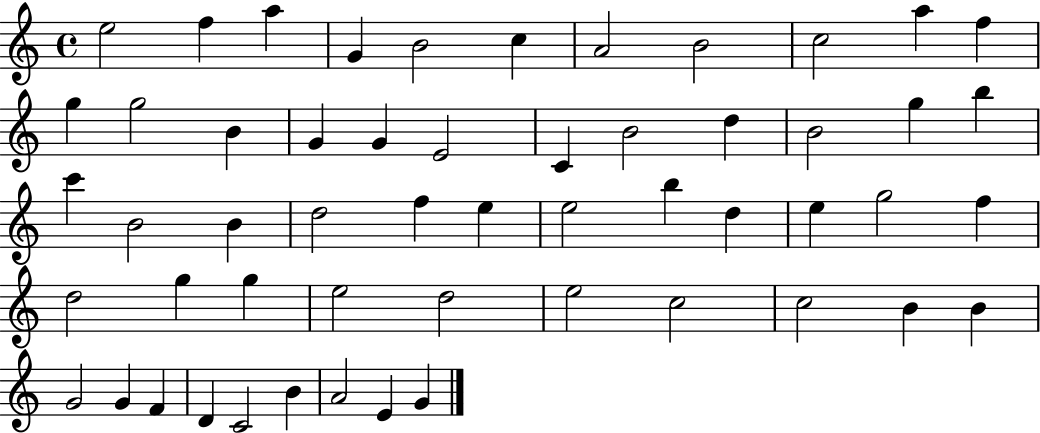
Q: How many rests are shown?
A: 0